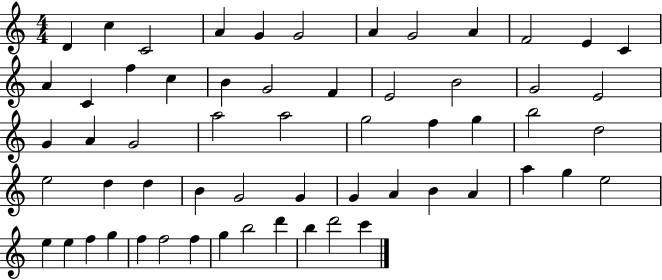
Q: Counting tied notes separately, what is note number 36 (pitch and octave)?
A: D5